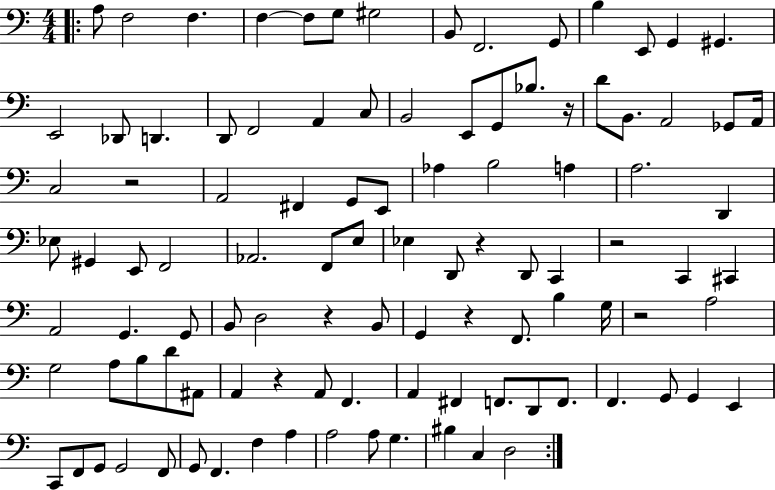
{
  \clef bass
  \numericTimeSignature
  \time 4/4
  \key c \major
  \repeat volta 2 { \bar ".|:" a8 f2 f4. | f4~ f8 g8 gis2 | b,8 f,2. g,8 | b4 e,8 g,4 gis,4. | \break e,2 des,8 d,4. | d,8 f,2 a,4 c8 | b,2 e,8 g,8 bes8. r16 | d'8 b,8. a,2 ges,8 a,16 | \break c2 r2 | a,2 fis,4 g,8 e,8 | aes4 b2 a4 | a2. d,4 | \break ees8 gis,4 e,8 f,2 | aes,2. f,8 e8 | ees4 d,8 r4 d,8 c,4 | r2 c,4 cis,4 | \break a,2 g,4. g,8 | b,8 d2 r4 b,8 | g,4 r4 f,8. b4 g16 | r2 a2 | \break g2 a8 b8 d'8 ais,8 | a,4 r4 a,8 f,4. | a,4 fis,4 f,8. d,8 f,8. | f,4. g,8 g,4 e,4 | \break c,8 f,8 g,8 g,2 f,8 | g,8 f,4. f4 a4 | a2 a8 g4. | bis4 c4 d2 | \break }
}